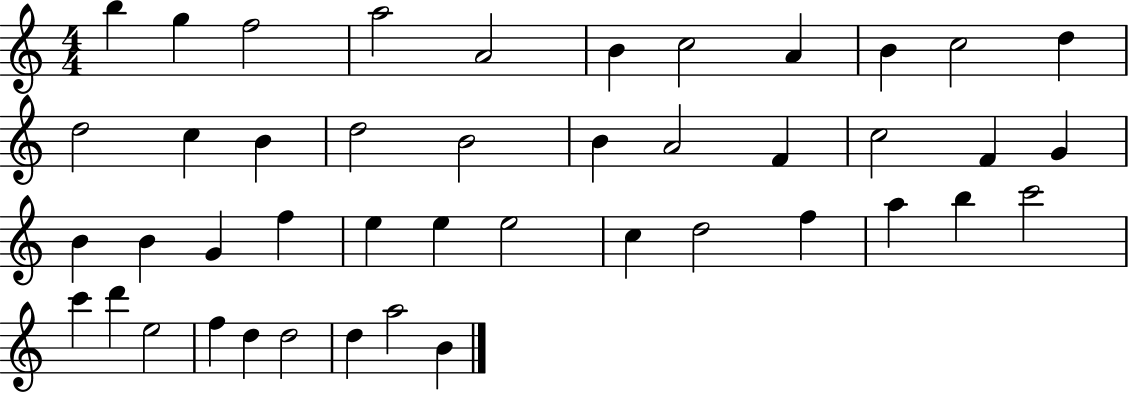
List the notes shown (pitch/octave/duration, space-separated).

B5/q G5/q F5/h A5/h A4/h B4/q C5/h A4/q B4/q C5/h D5/q D5/h C5/q B4/q D5/h B4/h B4/q A4/h F4/q C5/h F4/q G4/q B4/q B4/q G4/q F5/q E5/q E5/q E5/h C5/q D5/h F5/q A5/q B5/q C6/h C6/q D6/q E5/h F5/q D5/q D5/h D5/q A5/h B4/q